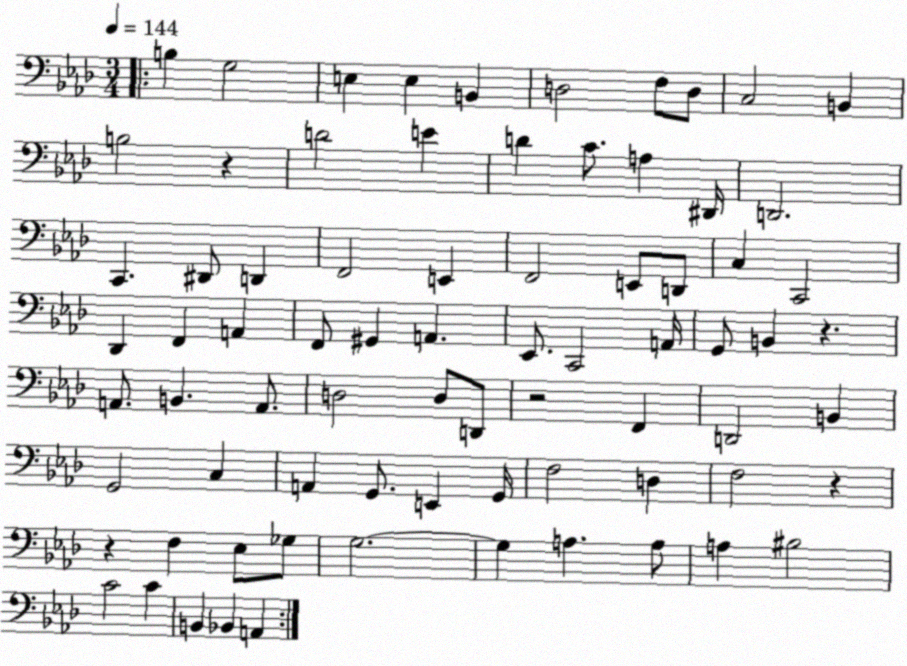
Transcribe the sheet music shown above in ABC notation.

X:1
T:
M:3/4
L:1/8
Q:1/4=144
K:Ab clef=bass
|: =B,2 G,4 | =E,2 =E,2 =B,,2 | =D,4 F, =D, | C,4 =B,,2 |
=B,4 z2 | =D4 =E2 | =D2 C3/2 =A,2 ^D,,/2 | =D,,6 |
C,,3 ^D,, =D,,2 | F,,4 =E,,2 | F,,4 =E,, =D,, | C,2 C,,4 |
D,,2 F,,2 =A,,2 | F,, ^G,,2 =A,,3 | E,,3/2 C,,4 =A,,/2 | G,, =B,,2 z3 |
=A,,3/2 =B,,3 =A,,3/2 | =D,4 =D, =D,, | z4 F,,2 | =D,,4 =B,,2 |
G,,4 C,2 | =A,,2 G,,3/2 =E,,2 G,,/2 | F,4 =D,2 | F,4 z2 |
z2 F,2 E, _G, | G,6- | G,2 =A,3 =A, | =A,2 ^B,4 |
C4 C2 | =B,,2 _B,,2 =A,,2 :|